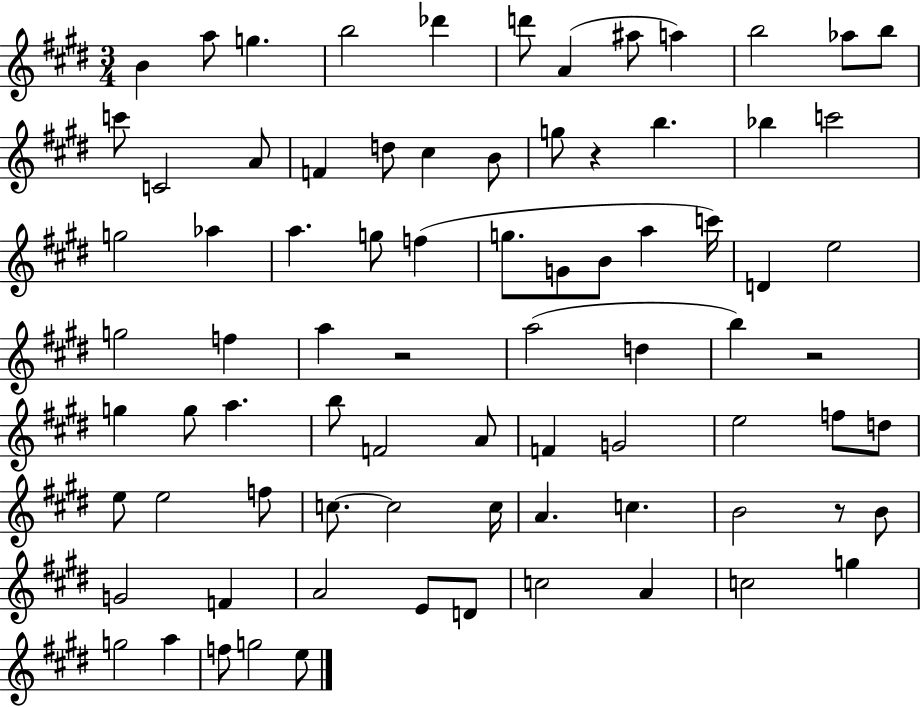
B4/q A5/e G5/q. B5/h Db6/q D6/e A4/q A#5/e A5/q B5/h Ab5/e B5/e C6/e C4/h A4/e F4/q D5/e C#5/q B4/e G5/e R/q B5/q. Bb5/q C6/h G5/h Ab5/q A5/q. G5/e F5/q G5/e. G4/e B4/e A5/q C6/s D4/q E5/h G5/h F5/q A5/q R/h A5/h D5/q B5/q R/h G5/q G5/e A5/q. B5/e F4/h A4/e F4/q G4/h E5/h F5/e D5/e E5/e E5/h F5/e C5/e. C5/h C5/s A4/q. C5/q. B4/h R/e B4/e G4/h F4/q A4/h E4/e D4/e C5/h A4/q C5/h G5/q G5/h A5/q F5/e G5/h E5/e